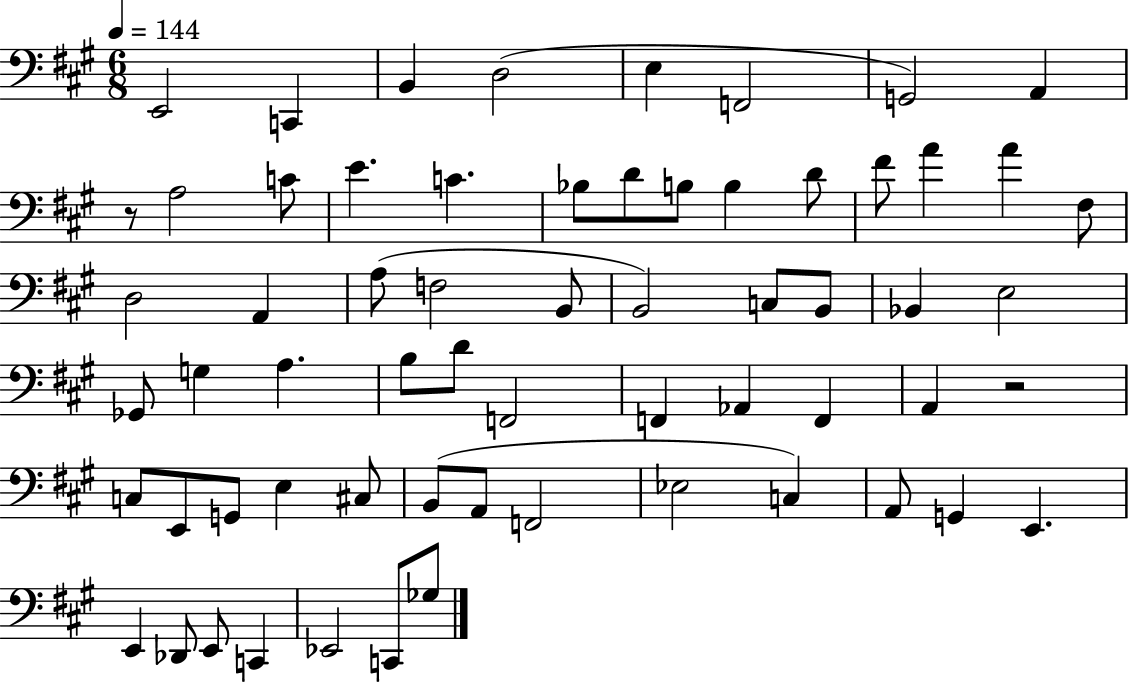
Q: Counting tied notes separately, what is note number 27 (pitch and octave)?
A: B2